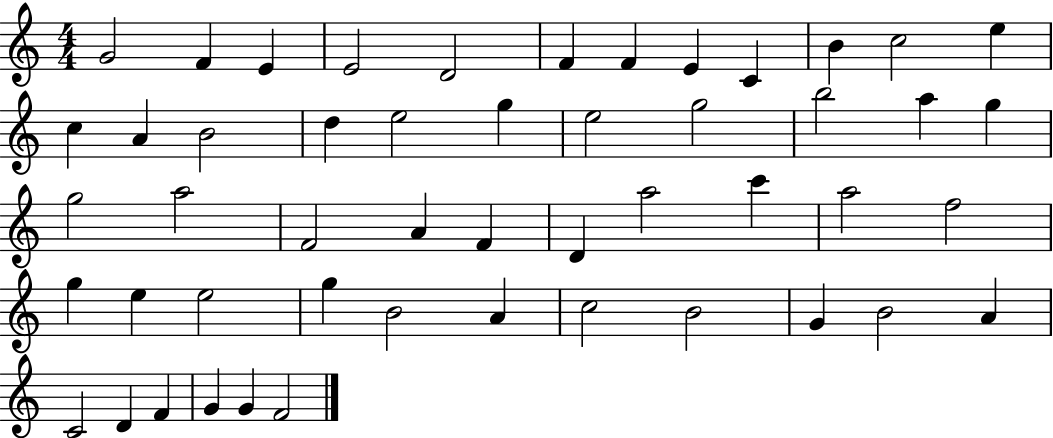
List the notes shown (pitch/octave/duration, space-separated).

G4/h F4/q E4/q E4/h D4/h F4/q F4/q E4/q C4/q B4/q C5/h E5/q C5/q A4/q B4/h D5/q E5/h G5/q E5/h G5/h B5/h A5/q G5/q G5/h A5/h F4/h A4/q F4/q D4/q A5/h C6/q A5/h F5/h G5/q E5/q E5/h G5/q B4/h A4/q C5/h B4/h G4/q B4/h A4/q C4/h D4/q F4/q G4/q G4/q F4/h